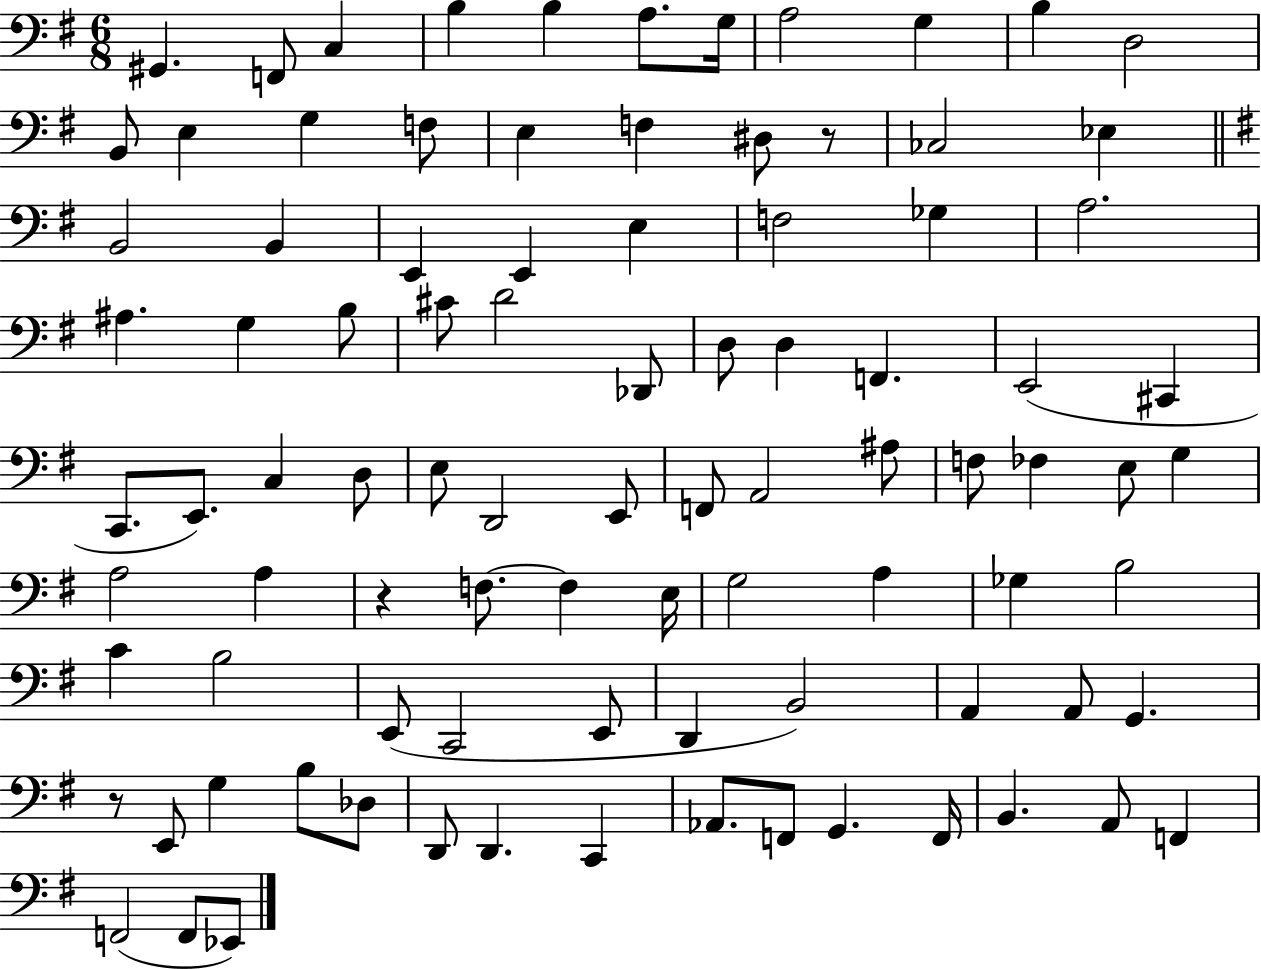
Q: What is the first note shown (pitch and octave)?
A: G#2